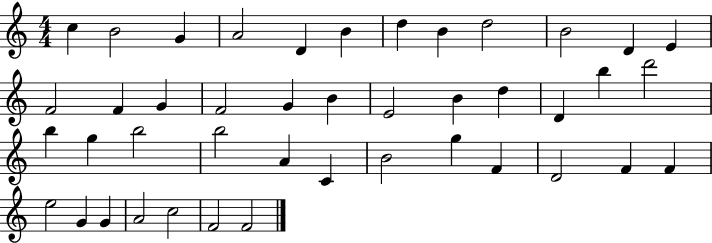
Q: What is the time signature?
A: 4/4